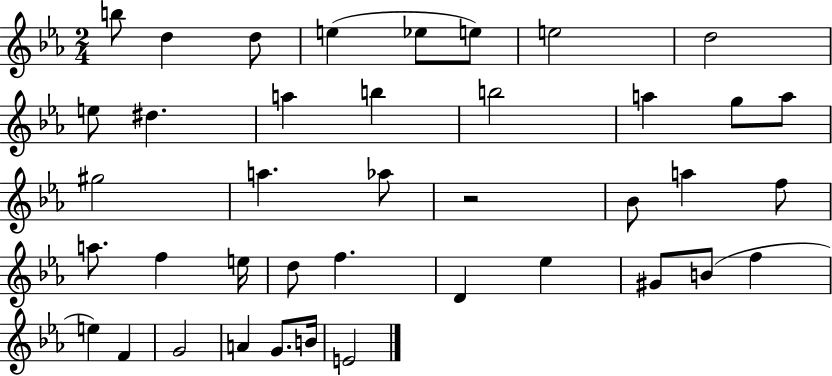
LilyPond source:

{
  \clef treble
  \numericTimeSignature
  \time 2/4
  \key ees \major
  b''8 d''4 d''8 | e''4( ees''8 e''8) | e''2 | d''2 | \break e''8 dis''4. | a''4 b''4 | b''2 | a''4 g''8 a''8 | \break gis''2 | a''4. aes''8 | r2 | bes'8 a''4 f''8 | \break a''8. f''4 e''16 | d''8 f''4. | d'4 ees''4 | gis'8 b'8( f''4 | \break e''4) f'4 | g'2 | a'4 g'8. b'16 | e'2 | \break \bar "|."
}